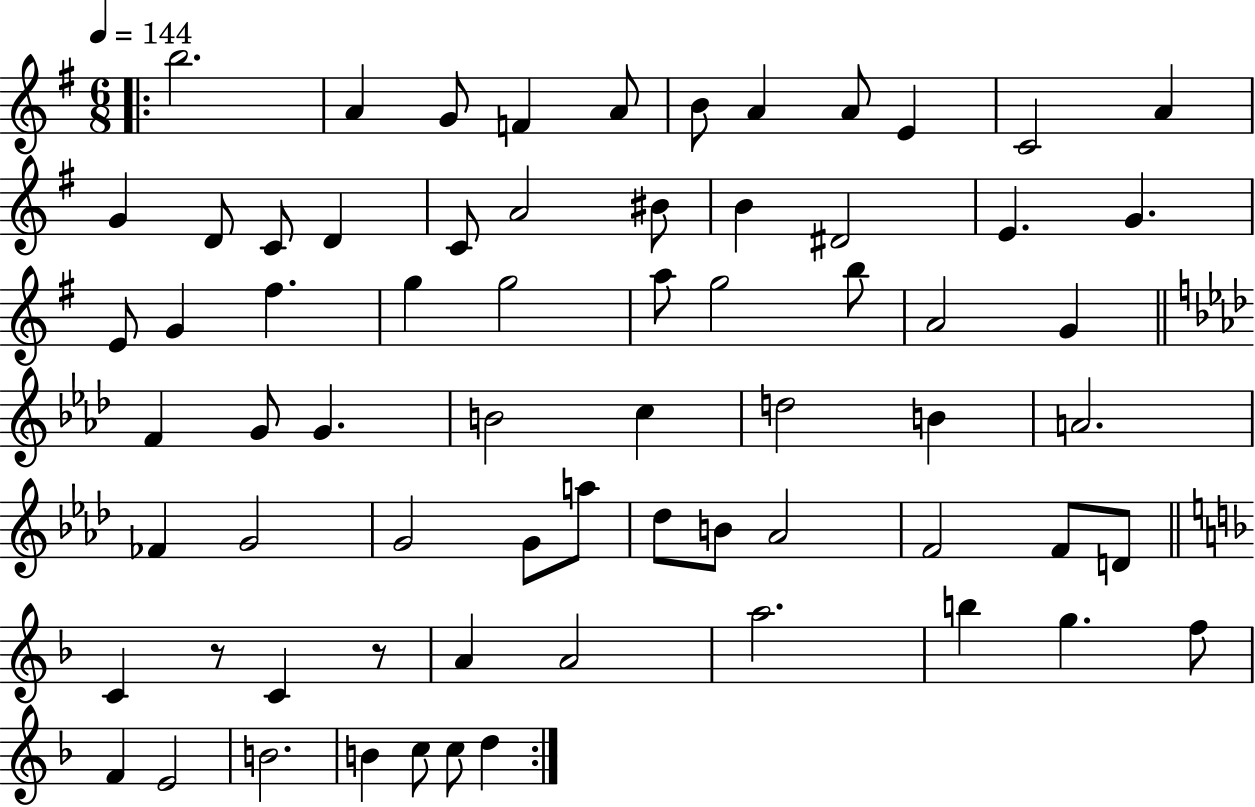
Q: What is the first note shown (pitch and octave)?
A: B5